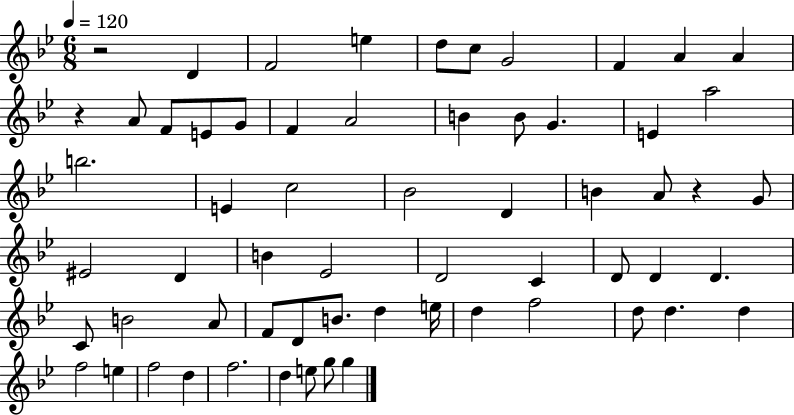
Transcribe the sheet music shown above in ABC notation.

X:1
T:
M:6/8
L:1/8
Q:1/4=120
K:Bb
z4 D2 | F4 =e2 | d c G4 | F2 A2 A2 |
z2 A F =E G | F2 A4 | =B2 =B G3 | =E2 a4 |
=b6 | =E2 c4 | B4 D2 | =B2 A z2 G |
^E4 D2 | =B2 E4 | D4 C2 | D D2 D3 |
C =B4 A | F D =B3/2 d2 =e/2 | d2 f4 | d d3 d2 |
f4 =e2 | f4 d2 | f6 | d2 =e g g2 |]